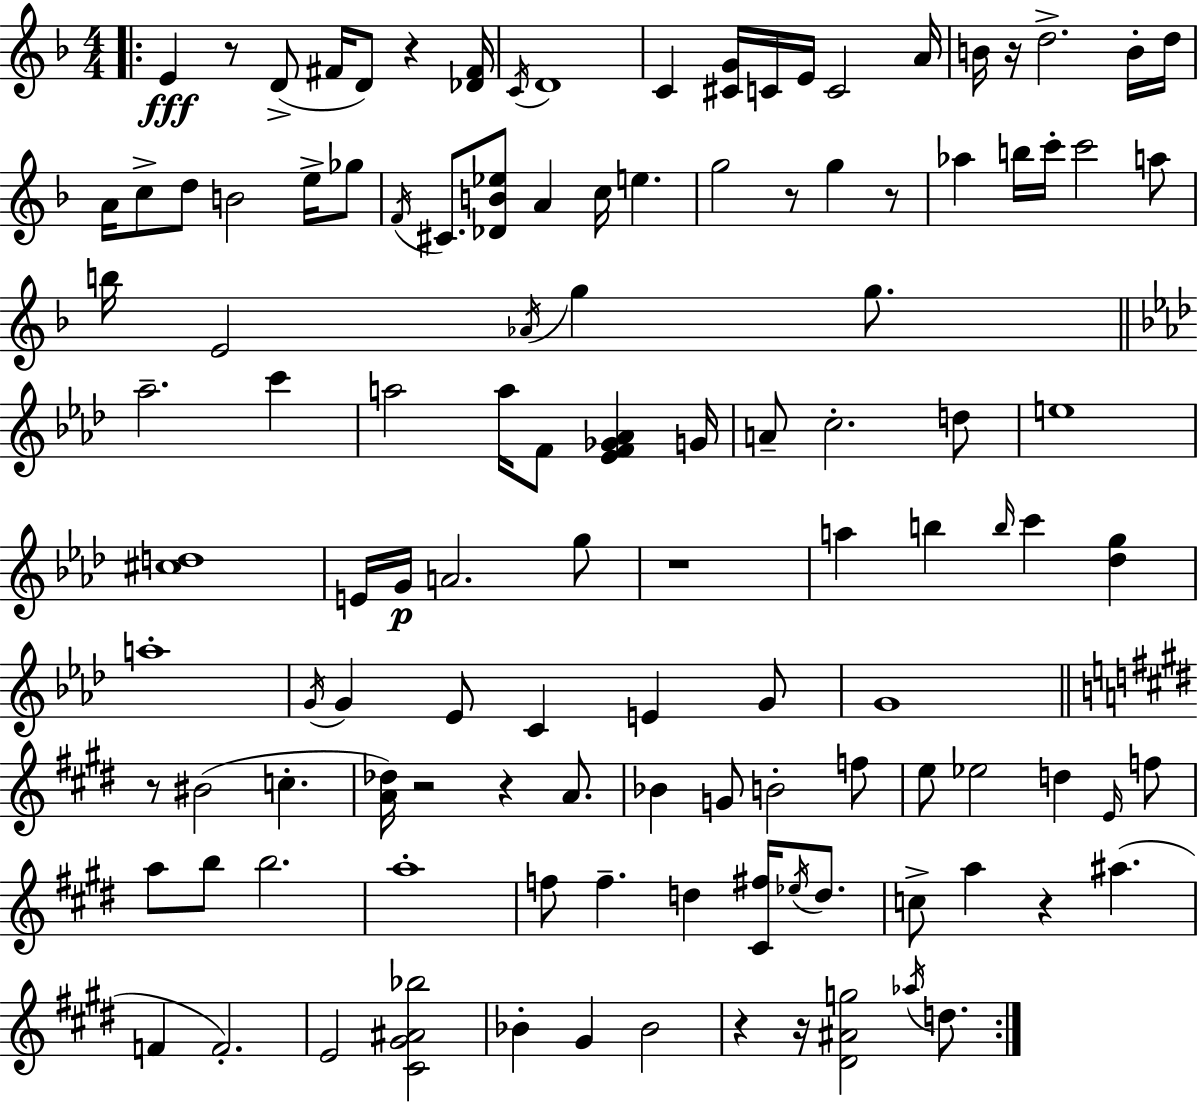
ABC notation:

X:1
T:
M:4/4
L:1/8
K:F
|: !fff!E2 z (!accent!D ^F/2 D) z2 [_D^F]/2 | {/C/2} D8 | C2 [^CG]/2 =C/2 E/2 =C4 A/2 | =B/2 z/2 !accent!d6 .=B/2 d/2 |
A/2 !accent!c d =B4 !accent!e/2 _g | {/F/2} ^C3/2 [_D=B_e] A2 =c/2 =e3 | g4 z g2 z | _a2 =b/2 .c'/2 c'4 =a |
=b/2 E4 {/_A/2} g2 g3/2 ||
K:Ab
!tenuto!a6 c'2 | =a4 =a/2 F [EF_G_A]2 =G/2 | !tenuto!=A .c6 =d | =e8 |
[^c=d]8 | =E/2 !p!G/2 =A6 g | z8 | =a2 =b2 {=b/2} c'2 [dg]2 |
.=a8 | {/G/2} G2 E C2 =E2 G | G8 ||
K:E
z (^B4 .=c3 | [A_d]/2) z4 z2 A3/2 | _B2 =G .=B4 =f | e _e4 =d2 {=E/2} =f |
a b b6 | .a8 | =f !tenuto!=f3 =d2 [C^f]/2 {/_e/2} =d3/2 | !accent!=c a2 z2 (^a3 |
=F2 .=F6) | E4 [CG^A_b]4 | ._B2 G2 _B4 | z2 z/2 [D^A=g]4 {/_a/2} =d3/2 :|